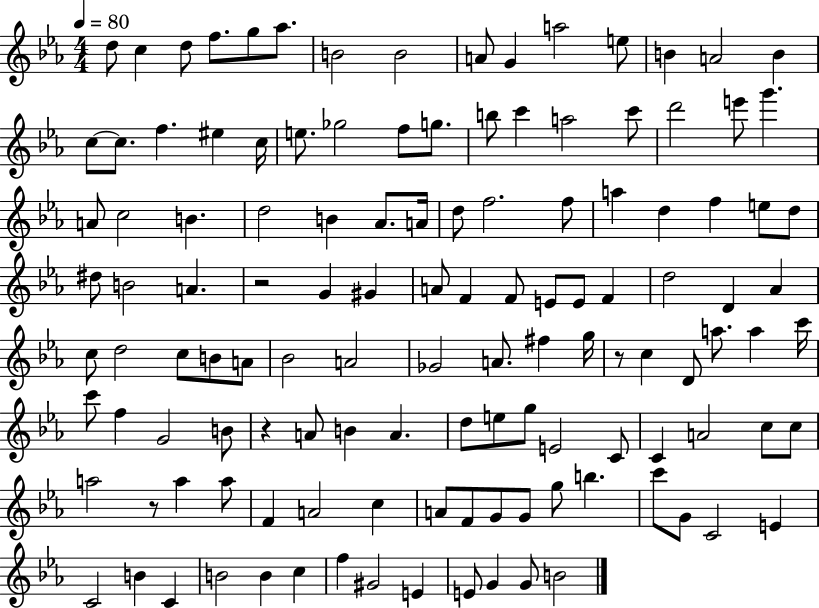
{
  \clef treble
  \numericTimeSignature
  \time 4/4
  \key ees \major
  \tempo 4 = 80
  d''8 c''4 d''8 f''8. g''8 aes''8. | b'2 b'2 | a'8 g'4 a''2 e''8 | b'4 a'2 b'4 | \break c''8~ c''8. f''4. eis''4 c''16 | e''8. ges''2 f''8 g''8. | b''8 c'''4 a''2 c'''8 | d'''2 e'''8 g'''4. | \break a'8 c''2 b'4. | d''2 b'4 aes'8. a'16 | d''8 f''2. f''8 | a''4 d''4 f''4 e''8 d''8 | \break dis''8 b'2 a'4. | r2 g'4 gis'4 | a'8 f'4 f'8 e'8 e'8 f'4 | d''2 d'4 aes'4 | \break c''8 d''2 c''8 b'8 a'8 | bes'2 a'2 | ges'2 a'8. fis''4 g''16 | r8 c''4 d'8 a''8. a''4 c'''16 | \break c'''8 f''4 g'2 b'8 | r4 a'8 b'4 a'4. | d''8 e''8 g''8 e'2 c'8 | c'4 a'2 c''8 c''8 | \break a''2 r8 a''4 a''8 | f'4 a'2 c''4 | a'8 f'8 g'8 g'8 g''8 b''4. | c'''8 g'8 c'2 e'4 | \break c'2 b'4 c'4 | b'2 b'4 c''4 | f''4 gis'2 e'4 | e'8 g'4 g'8 b'2 | \break \bar "|."
}